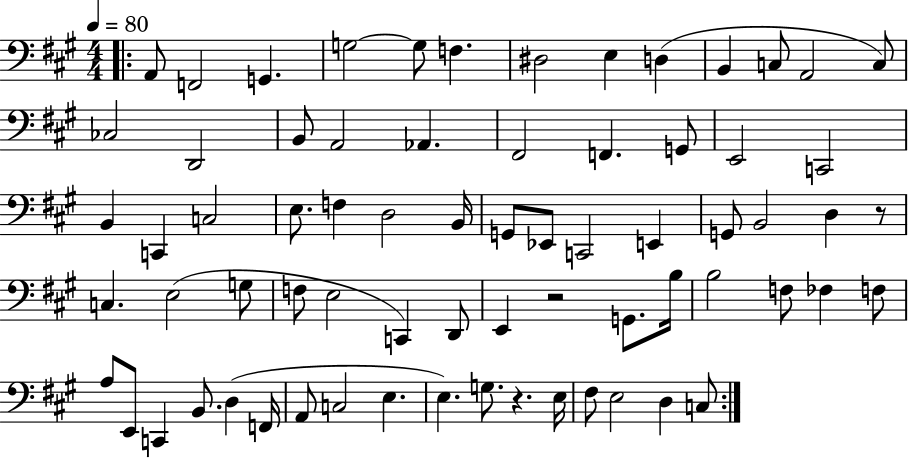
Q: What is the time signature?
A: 4/4